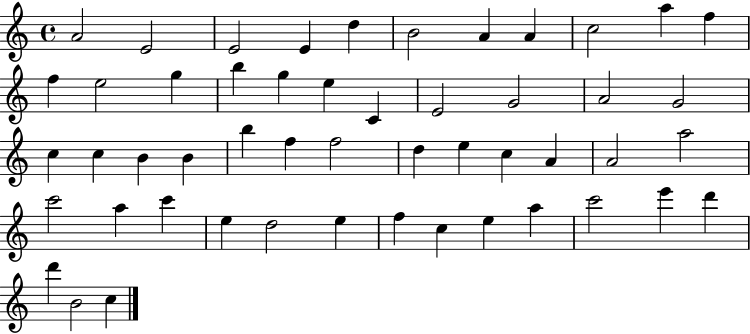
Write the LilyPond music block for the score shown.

{
  \clef treble
  \time 4/4
  \defaultTimeSignature
  \key c \major
  a'2 e'2 | e'2 e'4 d''4 | b'2 a'4 a'4 | c''2 a''4 f''4 | \break f''4 e''2 g''4 | b''4 g''4 e''4 c'4 | e'2 g'2 | a'2 g'2 | \break c''4 c''4 b'4 b'4 | b''4 f''4 f''2 | d''4 e''4 c''4 a'4 | a'2 a''2 | \break c'''2 a''4 c'''4 | e''4 d''2 e''4 | f''4 c''4 e''4 a''4 | c'''2 e'''4 d'''4 | \break d'''4 b'2 c''4 | \bar "|."
}